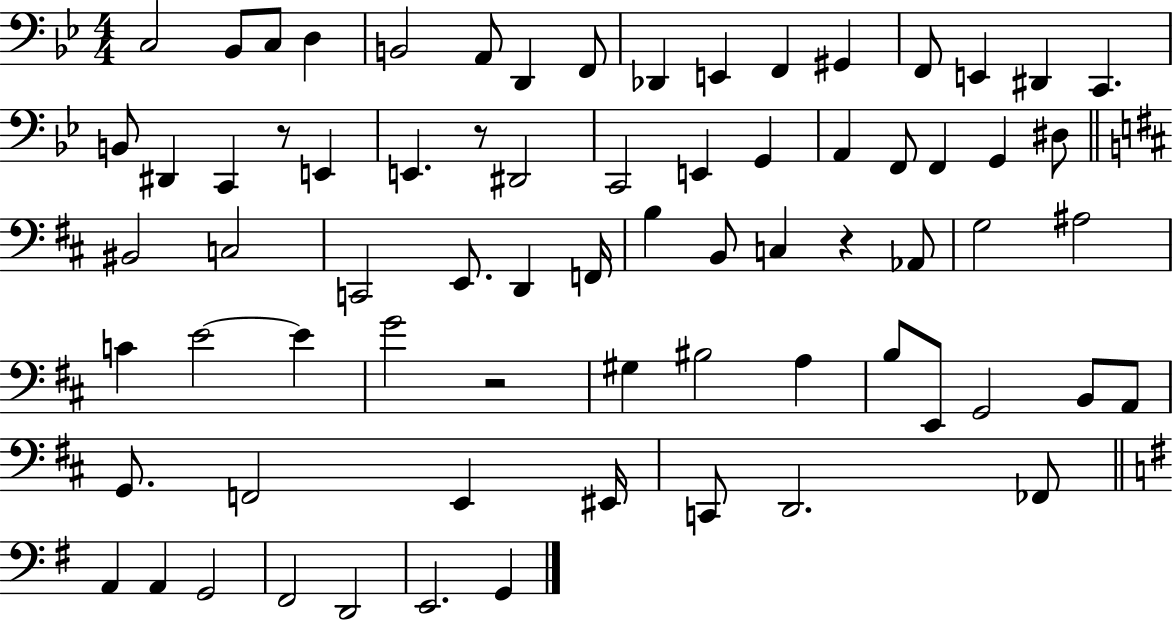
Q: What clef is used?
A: bass